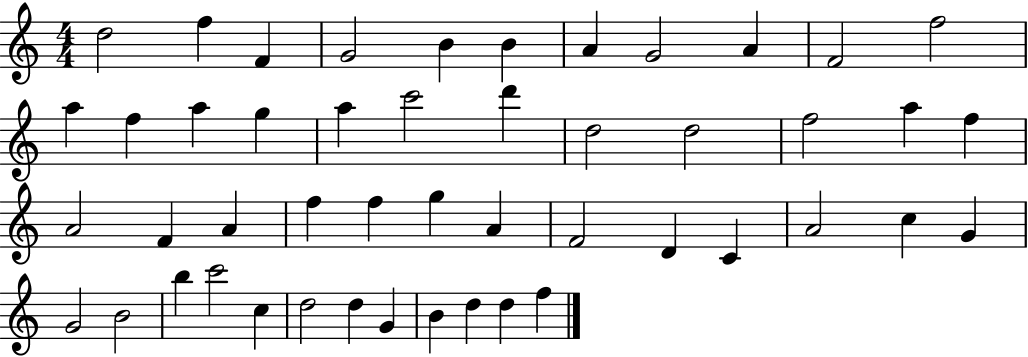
D5/h F5/q F4/q G4/h B4/q B4/q A4/q G4/h A4/q F4/h F5/h A5/q F5/q A5/q G5/q A5/q C6/h D6/q D5/h D5/h F5/h A5/q F5/q A4/h F4/q A4/q F5/q F5/q G5/q A4/q F4/h D4/q C4/q A4/h C5/q G4/q G4/h B4/h B5/q C6/h C5/q D5/h D5/q G4/q B4/q D5/q D5/q F5/q